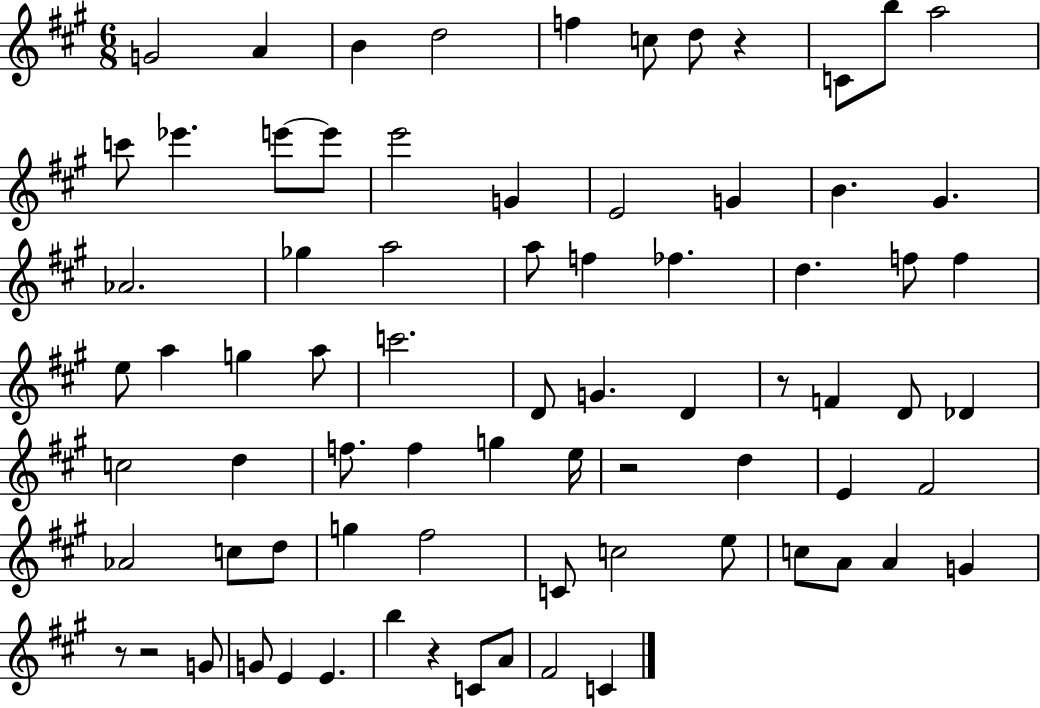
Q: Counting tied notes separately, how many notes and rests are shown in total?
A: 76